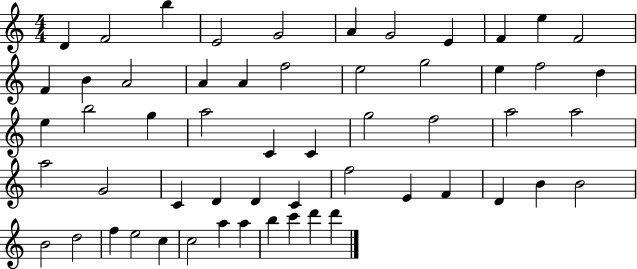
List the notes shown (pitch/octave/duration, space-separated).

D4/q F4/h B5/q E4/h G4/h A4/q G4/h E4/q F4/q E5/q F4/h F4/q B4/q A4/h A4/q A4/q F5/h E5/h G5/h E5/q F5/h D5/q E5/q B5/h G5/q A5/h C4/q C4/q G5/h F5/h A5/h A5/h A5/h G4/h C4/q D4/q D4/q C4/q F5/h E4/q F4/q D4/q B4/q B4/h B4/h D5/h F5/q E5/h C5/q C5/h A5/q A5/q B5/q C6/q D6/q D6/q